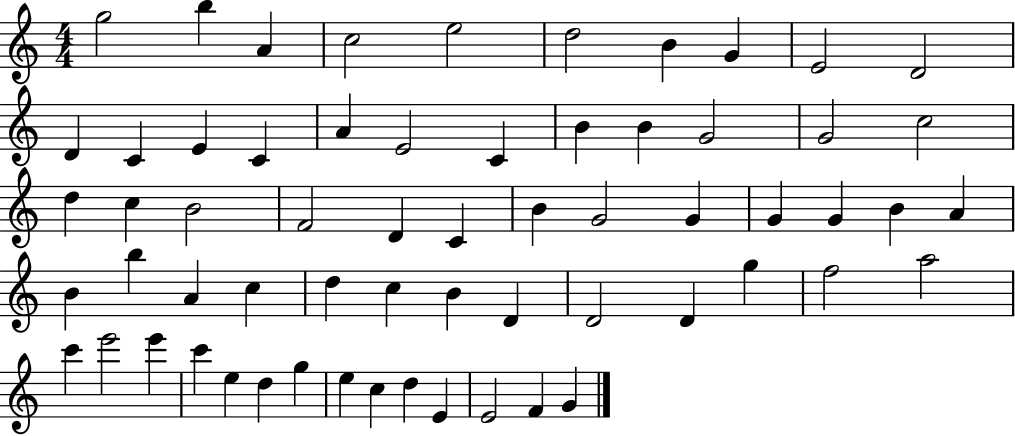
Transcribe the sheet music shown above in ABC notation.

X:1
T:
M:4/4
L:1/8
K:C
g4 b2 A2 | c4 e4 | d4 B2 G2 | E4 D4 |
D2 C2 E2 C2 | A2 E4 C2 | B2 B2 G4 | G4 c4 |
d2 c2 B4 | F4 D2 C2 | B2 G4 G2 | G2 G2 B2 A2 |
B2 b2 A2 c2 | d2 c2 B2 D2 | D4 D2 g2 | f4 a4 |
c'2 e'4 e'2 | c'2 e2 d2 g2 | e2 c2 d2 E2 | E4 F2 G2 |]